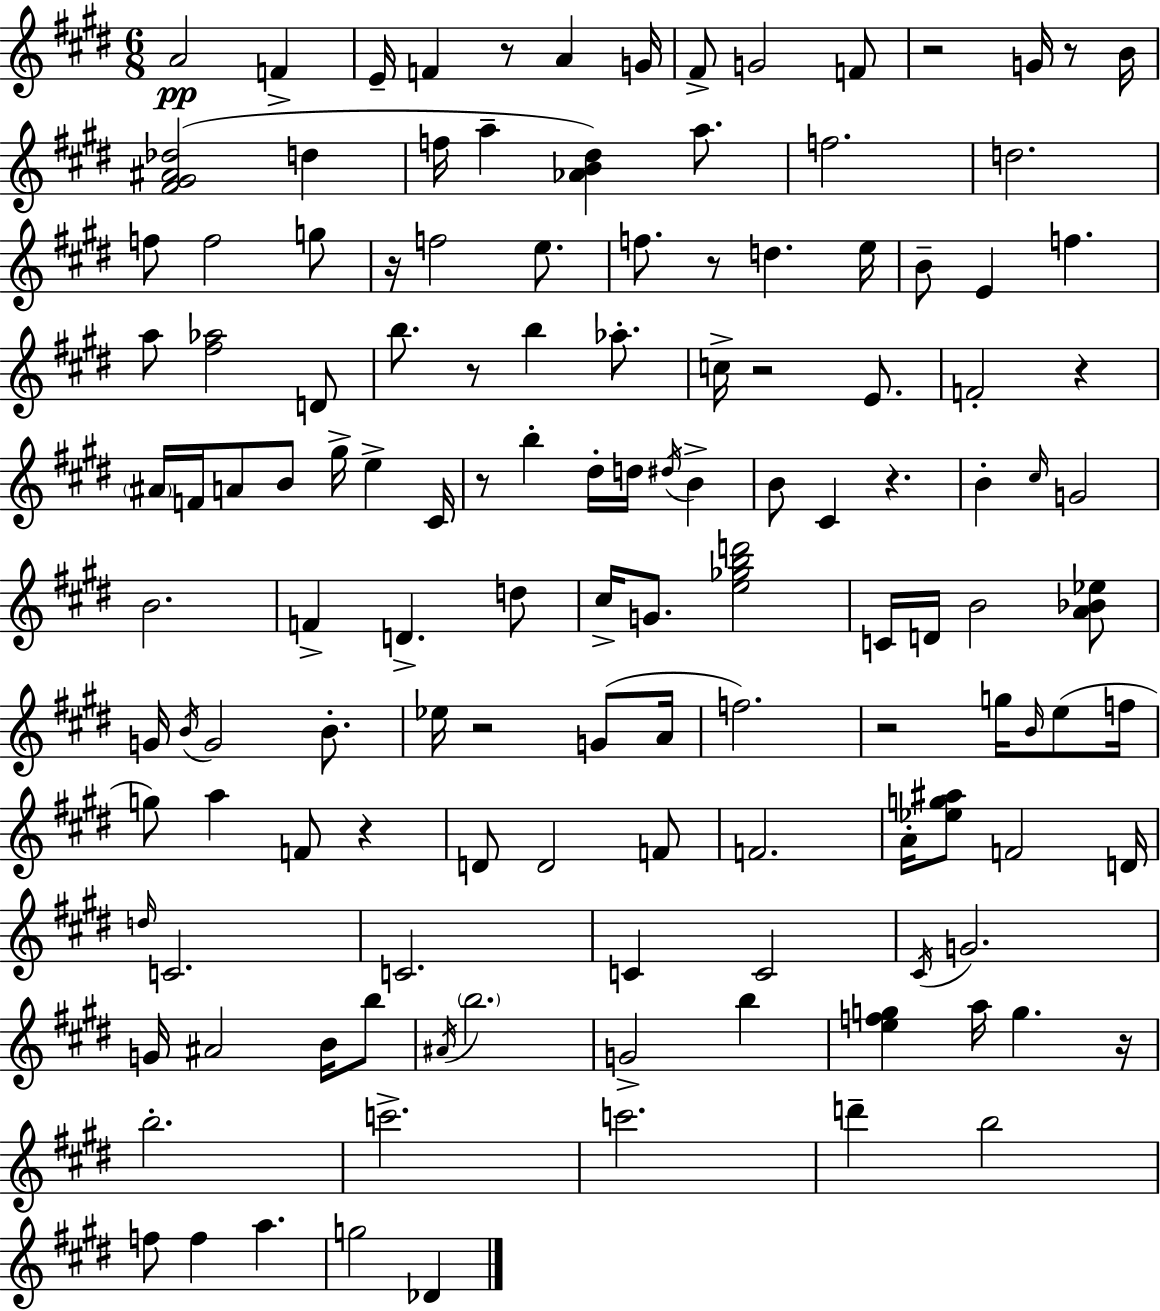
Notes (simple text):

A4/h F4/q E4/s F4/q R/e A4/q G4/s F#4/e G4/h F4/e R/h G4/s R/e B4/s [F#4,G#4,A#4,Db5]/h D5/q F5/s A5/q [Ab4,B4,D#5]/q A5/e. F5/h. D5/h. F5/e F5/h G5/e R/s F5/h E5/e. F5/e. R/e D5/q. E5/s B4/e E4/q F5/q. A5/e [F#5,Ab5]/h D4/e B5/e. R/e B5/q Ab5/e. C5/s R/h E4/e. F4/h R/q A#4/s F4/s A4/e B4/e G#5/s E5/q C#4/s R/e B5/q D#5/s D5/s {D#5/s} B4/q B4/e C#4/q R/q. B4/q {C#5/s} G4/h B4/h. F4/q D4/q. D5/e C#5/s G4/e. [E5,Gb5,B5,D6]/h C4/s D4/s B4/h [A4,Bb4,Eb5]/e G4/s {B4/s} G4/h B4/e. Eb5/s R/h G4/e A4/s F5/h. R/h G5/s {B4/s} E5/e F5/s G5/e A5/q F4/e R/q D4/e D4/h F4/e F4/h. A4/s [Eb5,G5,A#5]/e F4/h D4/s {D5/s} C4/h. C4/h. C4/q C4/h {C#4/s} G4/h. G4/s A#4/h B4/s B5/e {A#4/s} B5/h. G4/h B5/q [E5,F5,G5]/q A5/s G5/q. R/s B5/h. C6/h. C6/h. D6/q B5/h F5/e F5/q A5/q. G5/h Db4/q